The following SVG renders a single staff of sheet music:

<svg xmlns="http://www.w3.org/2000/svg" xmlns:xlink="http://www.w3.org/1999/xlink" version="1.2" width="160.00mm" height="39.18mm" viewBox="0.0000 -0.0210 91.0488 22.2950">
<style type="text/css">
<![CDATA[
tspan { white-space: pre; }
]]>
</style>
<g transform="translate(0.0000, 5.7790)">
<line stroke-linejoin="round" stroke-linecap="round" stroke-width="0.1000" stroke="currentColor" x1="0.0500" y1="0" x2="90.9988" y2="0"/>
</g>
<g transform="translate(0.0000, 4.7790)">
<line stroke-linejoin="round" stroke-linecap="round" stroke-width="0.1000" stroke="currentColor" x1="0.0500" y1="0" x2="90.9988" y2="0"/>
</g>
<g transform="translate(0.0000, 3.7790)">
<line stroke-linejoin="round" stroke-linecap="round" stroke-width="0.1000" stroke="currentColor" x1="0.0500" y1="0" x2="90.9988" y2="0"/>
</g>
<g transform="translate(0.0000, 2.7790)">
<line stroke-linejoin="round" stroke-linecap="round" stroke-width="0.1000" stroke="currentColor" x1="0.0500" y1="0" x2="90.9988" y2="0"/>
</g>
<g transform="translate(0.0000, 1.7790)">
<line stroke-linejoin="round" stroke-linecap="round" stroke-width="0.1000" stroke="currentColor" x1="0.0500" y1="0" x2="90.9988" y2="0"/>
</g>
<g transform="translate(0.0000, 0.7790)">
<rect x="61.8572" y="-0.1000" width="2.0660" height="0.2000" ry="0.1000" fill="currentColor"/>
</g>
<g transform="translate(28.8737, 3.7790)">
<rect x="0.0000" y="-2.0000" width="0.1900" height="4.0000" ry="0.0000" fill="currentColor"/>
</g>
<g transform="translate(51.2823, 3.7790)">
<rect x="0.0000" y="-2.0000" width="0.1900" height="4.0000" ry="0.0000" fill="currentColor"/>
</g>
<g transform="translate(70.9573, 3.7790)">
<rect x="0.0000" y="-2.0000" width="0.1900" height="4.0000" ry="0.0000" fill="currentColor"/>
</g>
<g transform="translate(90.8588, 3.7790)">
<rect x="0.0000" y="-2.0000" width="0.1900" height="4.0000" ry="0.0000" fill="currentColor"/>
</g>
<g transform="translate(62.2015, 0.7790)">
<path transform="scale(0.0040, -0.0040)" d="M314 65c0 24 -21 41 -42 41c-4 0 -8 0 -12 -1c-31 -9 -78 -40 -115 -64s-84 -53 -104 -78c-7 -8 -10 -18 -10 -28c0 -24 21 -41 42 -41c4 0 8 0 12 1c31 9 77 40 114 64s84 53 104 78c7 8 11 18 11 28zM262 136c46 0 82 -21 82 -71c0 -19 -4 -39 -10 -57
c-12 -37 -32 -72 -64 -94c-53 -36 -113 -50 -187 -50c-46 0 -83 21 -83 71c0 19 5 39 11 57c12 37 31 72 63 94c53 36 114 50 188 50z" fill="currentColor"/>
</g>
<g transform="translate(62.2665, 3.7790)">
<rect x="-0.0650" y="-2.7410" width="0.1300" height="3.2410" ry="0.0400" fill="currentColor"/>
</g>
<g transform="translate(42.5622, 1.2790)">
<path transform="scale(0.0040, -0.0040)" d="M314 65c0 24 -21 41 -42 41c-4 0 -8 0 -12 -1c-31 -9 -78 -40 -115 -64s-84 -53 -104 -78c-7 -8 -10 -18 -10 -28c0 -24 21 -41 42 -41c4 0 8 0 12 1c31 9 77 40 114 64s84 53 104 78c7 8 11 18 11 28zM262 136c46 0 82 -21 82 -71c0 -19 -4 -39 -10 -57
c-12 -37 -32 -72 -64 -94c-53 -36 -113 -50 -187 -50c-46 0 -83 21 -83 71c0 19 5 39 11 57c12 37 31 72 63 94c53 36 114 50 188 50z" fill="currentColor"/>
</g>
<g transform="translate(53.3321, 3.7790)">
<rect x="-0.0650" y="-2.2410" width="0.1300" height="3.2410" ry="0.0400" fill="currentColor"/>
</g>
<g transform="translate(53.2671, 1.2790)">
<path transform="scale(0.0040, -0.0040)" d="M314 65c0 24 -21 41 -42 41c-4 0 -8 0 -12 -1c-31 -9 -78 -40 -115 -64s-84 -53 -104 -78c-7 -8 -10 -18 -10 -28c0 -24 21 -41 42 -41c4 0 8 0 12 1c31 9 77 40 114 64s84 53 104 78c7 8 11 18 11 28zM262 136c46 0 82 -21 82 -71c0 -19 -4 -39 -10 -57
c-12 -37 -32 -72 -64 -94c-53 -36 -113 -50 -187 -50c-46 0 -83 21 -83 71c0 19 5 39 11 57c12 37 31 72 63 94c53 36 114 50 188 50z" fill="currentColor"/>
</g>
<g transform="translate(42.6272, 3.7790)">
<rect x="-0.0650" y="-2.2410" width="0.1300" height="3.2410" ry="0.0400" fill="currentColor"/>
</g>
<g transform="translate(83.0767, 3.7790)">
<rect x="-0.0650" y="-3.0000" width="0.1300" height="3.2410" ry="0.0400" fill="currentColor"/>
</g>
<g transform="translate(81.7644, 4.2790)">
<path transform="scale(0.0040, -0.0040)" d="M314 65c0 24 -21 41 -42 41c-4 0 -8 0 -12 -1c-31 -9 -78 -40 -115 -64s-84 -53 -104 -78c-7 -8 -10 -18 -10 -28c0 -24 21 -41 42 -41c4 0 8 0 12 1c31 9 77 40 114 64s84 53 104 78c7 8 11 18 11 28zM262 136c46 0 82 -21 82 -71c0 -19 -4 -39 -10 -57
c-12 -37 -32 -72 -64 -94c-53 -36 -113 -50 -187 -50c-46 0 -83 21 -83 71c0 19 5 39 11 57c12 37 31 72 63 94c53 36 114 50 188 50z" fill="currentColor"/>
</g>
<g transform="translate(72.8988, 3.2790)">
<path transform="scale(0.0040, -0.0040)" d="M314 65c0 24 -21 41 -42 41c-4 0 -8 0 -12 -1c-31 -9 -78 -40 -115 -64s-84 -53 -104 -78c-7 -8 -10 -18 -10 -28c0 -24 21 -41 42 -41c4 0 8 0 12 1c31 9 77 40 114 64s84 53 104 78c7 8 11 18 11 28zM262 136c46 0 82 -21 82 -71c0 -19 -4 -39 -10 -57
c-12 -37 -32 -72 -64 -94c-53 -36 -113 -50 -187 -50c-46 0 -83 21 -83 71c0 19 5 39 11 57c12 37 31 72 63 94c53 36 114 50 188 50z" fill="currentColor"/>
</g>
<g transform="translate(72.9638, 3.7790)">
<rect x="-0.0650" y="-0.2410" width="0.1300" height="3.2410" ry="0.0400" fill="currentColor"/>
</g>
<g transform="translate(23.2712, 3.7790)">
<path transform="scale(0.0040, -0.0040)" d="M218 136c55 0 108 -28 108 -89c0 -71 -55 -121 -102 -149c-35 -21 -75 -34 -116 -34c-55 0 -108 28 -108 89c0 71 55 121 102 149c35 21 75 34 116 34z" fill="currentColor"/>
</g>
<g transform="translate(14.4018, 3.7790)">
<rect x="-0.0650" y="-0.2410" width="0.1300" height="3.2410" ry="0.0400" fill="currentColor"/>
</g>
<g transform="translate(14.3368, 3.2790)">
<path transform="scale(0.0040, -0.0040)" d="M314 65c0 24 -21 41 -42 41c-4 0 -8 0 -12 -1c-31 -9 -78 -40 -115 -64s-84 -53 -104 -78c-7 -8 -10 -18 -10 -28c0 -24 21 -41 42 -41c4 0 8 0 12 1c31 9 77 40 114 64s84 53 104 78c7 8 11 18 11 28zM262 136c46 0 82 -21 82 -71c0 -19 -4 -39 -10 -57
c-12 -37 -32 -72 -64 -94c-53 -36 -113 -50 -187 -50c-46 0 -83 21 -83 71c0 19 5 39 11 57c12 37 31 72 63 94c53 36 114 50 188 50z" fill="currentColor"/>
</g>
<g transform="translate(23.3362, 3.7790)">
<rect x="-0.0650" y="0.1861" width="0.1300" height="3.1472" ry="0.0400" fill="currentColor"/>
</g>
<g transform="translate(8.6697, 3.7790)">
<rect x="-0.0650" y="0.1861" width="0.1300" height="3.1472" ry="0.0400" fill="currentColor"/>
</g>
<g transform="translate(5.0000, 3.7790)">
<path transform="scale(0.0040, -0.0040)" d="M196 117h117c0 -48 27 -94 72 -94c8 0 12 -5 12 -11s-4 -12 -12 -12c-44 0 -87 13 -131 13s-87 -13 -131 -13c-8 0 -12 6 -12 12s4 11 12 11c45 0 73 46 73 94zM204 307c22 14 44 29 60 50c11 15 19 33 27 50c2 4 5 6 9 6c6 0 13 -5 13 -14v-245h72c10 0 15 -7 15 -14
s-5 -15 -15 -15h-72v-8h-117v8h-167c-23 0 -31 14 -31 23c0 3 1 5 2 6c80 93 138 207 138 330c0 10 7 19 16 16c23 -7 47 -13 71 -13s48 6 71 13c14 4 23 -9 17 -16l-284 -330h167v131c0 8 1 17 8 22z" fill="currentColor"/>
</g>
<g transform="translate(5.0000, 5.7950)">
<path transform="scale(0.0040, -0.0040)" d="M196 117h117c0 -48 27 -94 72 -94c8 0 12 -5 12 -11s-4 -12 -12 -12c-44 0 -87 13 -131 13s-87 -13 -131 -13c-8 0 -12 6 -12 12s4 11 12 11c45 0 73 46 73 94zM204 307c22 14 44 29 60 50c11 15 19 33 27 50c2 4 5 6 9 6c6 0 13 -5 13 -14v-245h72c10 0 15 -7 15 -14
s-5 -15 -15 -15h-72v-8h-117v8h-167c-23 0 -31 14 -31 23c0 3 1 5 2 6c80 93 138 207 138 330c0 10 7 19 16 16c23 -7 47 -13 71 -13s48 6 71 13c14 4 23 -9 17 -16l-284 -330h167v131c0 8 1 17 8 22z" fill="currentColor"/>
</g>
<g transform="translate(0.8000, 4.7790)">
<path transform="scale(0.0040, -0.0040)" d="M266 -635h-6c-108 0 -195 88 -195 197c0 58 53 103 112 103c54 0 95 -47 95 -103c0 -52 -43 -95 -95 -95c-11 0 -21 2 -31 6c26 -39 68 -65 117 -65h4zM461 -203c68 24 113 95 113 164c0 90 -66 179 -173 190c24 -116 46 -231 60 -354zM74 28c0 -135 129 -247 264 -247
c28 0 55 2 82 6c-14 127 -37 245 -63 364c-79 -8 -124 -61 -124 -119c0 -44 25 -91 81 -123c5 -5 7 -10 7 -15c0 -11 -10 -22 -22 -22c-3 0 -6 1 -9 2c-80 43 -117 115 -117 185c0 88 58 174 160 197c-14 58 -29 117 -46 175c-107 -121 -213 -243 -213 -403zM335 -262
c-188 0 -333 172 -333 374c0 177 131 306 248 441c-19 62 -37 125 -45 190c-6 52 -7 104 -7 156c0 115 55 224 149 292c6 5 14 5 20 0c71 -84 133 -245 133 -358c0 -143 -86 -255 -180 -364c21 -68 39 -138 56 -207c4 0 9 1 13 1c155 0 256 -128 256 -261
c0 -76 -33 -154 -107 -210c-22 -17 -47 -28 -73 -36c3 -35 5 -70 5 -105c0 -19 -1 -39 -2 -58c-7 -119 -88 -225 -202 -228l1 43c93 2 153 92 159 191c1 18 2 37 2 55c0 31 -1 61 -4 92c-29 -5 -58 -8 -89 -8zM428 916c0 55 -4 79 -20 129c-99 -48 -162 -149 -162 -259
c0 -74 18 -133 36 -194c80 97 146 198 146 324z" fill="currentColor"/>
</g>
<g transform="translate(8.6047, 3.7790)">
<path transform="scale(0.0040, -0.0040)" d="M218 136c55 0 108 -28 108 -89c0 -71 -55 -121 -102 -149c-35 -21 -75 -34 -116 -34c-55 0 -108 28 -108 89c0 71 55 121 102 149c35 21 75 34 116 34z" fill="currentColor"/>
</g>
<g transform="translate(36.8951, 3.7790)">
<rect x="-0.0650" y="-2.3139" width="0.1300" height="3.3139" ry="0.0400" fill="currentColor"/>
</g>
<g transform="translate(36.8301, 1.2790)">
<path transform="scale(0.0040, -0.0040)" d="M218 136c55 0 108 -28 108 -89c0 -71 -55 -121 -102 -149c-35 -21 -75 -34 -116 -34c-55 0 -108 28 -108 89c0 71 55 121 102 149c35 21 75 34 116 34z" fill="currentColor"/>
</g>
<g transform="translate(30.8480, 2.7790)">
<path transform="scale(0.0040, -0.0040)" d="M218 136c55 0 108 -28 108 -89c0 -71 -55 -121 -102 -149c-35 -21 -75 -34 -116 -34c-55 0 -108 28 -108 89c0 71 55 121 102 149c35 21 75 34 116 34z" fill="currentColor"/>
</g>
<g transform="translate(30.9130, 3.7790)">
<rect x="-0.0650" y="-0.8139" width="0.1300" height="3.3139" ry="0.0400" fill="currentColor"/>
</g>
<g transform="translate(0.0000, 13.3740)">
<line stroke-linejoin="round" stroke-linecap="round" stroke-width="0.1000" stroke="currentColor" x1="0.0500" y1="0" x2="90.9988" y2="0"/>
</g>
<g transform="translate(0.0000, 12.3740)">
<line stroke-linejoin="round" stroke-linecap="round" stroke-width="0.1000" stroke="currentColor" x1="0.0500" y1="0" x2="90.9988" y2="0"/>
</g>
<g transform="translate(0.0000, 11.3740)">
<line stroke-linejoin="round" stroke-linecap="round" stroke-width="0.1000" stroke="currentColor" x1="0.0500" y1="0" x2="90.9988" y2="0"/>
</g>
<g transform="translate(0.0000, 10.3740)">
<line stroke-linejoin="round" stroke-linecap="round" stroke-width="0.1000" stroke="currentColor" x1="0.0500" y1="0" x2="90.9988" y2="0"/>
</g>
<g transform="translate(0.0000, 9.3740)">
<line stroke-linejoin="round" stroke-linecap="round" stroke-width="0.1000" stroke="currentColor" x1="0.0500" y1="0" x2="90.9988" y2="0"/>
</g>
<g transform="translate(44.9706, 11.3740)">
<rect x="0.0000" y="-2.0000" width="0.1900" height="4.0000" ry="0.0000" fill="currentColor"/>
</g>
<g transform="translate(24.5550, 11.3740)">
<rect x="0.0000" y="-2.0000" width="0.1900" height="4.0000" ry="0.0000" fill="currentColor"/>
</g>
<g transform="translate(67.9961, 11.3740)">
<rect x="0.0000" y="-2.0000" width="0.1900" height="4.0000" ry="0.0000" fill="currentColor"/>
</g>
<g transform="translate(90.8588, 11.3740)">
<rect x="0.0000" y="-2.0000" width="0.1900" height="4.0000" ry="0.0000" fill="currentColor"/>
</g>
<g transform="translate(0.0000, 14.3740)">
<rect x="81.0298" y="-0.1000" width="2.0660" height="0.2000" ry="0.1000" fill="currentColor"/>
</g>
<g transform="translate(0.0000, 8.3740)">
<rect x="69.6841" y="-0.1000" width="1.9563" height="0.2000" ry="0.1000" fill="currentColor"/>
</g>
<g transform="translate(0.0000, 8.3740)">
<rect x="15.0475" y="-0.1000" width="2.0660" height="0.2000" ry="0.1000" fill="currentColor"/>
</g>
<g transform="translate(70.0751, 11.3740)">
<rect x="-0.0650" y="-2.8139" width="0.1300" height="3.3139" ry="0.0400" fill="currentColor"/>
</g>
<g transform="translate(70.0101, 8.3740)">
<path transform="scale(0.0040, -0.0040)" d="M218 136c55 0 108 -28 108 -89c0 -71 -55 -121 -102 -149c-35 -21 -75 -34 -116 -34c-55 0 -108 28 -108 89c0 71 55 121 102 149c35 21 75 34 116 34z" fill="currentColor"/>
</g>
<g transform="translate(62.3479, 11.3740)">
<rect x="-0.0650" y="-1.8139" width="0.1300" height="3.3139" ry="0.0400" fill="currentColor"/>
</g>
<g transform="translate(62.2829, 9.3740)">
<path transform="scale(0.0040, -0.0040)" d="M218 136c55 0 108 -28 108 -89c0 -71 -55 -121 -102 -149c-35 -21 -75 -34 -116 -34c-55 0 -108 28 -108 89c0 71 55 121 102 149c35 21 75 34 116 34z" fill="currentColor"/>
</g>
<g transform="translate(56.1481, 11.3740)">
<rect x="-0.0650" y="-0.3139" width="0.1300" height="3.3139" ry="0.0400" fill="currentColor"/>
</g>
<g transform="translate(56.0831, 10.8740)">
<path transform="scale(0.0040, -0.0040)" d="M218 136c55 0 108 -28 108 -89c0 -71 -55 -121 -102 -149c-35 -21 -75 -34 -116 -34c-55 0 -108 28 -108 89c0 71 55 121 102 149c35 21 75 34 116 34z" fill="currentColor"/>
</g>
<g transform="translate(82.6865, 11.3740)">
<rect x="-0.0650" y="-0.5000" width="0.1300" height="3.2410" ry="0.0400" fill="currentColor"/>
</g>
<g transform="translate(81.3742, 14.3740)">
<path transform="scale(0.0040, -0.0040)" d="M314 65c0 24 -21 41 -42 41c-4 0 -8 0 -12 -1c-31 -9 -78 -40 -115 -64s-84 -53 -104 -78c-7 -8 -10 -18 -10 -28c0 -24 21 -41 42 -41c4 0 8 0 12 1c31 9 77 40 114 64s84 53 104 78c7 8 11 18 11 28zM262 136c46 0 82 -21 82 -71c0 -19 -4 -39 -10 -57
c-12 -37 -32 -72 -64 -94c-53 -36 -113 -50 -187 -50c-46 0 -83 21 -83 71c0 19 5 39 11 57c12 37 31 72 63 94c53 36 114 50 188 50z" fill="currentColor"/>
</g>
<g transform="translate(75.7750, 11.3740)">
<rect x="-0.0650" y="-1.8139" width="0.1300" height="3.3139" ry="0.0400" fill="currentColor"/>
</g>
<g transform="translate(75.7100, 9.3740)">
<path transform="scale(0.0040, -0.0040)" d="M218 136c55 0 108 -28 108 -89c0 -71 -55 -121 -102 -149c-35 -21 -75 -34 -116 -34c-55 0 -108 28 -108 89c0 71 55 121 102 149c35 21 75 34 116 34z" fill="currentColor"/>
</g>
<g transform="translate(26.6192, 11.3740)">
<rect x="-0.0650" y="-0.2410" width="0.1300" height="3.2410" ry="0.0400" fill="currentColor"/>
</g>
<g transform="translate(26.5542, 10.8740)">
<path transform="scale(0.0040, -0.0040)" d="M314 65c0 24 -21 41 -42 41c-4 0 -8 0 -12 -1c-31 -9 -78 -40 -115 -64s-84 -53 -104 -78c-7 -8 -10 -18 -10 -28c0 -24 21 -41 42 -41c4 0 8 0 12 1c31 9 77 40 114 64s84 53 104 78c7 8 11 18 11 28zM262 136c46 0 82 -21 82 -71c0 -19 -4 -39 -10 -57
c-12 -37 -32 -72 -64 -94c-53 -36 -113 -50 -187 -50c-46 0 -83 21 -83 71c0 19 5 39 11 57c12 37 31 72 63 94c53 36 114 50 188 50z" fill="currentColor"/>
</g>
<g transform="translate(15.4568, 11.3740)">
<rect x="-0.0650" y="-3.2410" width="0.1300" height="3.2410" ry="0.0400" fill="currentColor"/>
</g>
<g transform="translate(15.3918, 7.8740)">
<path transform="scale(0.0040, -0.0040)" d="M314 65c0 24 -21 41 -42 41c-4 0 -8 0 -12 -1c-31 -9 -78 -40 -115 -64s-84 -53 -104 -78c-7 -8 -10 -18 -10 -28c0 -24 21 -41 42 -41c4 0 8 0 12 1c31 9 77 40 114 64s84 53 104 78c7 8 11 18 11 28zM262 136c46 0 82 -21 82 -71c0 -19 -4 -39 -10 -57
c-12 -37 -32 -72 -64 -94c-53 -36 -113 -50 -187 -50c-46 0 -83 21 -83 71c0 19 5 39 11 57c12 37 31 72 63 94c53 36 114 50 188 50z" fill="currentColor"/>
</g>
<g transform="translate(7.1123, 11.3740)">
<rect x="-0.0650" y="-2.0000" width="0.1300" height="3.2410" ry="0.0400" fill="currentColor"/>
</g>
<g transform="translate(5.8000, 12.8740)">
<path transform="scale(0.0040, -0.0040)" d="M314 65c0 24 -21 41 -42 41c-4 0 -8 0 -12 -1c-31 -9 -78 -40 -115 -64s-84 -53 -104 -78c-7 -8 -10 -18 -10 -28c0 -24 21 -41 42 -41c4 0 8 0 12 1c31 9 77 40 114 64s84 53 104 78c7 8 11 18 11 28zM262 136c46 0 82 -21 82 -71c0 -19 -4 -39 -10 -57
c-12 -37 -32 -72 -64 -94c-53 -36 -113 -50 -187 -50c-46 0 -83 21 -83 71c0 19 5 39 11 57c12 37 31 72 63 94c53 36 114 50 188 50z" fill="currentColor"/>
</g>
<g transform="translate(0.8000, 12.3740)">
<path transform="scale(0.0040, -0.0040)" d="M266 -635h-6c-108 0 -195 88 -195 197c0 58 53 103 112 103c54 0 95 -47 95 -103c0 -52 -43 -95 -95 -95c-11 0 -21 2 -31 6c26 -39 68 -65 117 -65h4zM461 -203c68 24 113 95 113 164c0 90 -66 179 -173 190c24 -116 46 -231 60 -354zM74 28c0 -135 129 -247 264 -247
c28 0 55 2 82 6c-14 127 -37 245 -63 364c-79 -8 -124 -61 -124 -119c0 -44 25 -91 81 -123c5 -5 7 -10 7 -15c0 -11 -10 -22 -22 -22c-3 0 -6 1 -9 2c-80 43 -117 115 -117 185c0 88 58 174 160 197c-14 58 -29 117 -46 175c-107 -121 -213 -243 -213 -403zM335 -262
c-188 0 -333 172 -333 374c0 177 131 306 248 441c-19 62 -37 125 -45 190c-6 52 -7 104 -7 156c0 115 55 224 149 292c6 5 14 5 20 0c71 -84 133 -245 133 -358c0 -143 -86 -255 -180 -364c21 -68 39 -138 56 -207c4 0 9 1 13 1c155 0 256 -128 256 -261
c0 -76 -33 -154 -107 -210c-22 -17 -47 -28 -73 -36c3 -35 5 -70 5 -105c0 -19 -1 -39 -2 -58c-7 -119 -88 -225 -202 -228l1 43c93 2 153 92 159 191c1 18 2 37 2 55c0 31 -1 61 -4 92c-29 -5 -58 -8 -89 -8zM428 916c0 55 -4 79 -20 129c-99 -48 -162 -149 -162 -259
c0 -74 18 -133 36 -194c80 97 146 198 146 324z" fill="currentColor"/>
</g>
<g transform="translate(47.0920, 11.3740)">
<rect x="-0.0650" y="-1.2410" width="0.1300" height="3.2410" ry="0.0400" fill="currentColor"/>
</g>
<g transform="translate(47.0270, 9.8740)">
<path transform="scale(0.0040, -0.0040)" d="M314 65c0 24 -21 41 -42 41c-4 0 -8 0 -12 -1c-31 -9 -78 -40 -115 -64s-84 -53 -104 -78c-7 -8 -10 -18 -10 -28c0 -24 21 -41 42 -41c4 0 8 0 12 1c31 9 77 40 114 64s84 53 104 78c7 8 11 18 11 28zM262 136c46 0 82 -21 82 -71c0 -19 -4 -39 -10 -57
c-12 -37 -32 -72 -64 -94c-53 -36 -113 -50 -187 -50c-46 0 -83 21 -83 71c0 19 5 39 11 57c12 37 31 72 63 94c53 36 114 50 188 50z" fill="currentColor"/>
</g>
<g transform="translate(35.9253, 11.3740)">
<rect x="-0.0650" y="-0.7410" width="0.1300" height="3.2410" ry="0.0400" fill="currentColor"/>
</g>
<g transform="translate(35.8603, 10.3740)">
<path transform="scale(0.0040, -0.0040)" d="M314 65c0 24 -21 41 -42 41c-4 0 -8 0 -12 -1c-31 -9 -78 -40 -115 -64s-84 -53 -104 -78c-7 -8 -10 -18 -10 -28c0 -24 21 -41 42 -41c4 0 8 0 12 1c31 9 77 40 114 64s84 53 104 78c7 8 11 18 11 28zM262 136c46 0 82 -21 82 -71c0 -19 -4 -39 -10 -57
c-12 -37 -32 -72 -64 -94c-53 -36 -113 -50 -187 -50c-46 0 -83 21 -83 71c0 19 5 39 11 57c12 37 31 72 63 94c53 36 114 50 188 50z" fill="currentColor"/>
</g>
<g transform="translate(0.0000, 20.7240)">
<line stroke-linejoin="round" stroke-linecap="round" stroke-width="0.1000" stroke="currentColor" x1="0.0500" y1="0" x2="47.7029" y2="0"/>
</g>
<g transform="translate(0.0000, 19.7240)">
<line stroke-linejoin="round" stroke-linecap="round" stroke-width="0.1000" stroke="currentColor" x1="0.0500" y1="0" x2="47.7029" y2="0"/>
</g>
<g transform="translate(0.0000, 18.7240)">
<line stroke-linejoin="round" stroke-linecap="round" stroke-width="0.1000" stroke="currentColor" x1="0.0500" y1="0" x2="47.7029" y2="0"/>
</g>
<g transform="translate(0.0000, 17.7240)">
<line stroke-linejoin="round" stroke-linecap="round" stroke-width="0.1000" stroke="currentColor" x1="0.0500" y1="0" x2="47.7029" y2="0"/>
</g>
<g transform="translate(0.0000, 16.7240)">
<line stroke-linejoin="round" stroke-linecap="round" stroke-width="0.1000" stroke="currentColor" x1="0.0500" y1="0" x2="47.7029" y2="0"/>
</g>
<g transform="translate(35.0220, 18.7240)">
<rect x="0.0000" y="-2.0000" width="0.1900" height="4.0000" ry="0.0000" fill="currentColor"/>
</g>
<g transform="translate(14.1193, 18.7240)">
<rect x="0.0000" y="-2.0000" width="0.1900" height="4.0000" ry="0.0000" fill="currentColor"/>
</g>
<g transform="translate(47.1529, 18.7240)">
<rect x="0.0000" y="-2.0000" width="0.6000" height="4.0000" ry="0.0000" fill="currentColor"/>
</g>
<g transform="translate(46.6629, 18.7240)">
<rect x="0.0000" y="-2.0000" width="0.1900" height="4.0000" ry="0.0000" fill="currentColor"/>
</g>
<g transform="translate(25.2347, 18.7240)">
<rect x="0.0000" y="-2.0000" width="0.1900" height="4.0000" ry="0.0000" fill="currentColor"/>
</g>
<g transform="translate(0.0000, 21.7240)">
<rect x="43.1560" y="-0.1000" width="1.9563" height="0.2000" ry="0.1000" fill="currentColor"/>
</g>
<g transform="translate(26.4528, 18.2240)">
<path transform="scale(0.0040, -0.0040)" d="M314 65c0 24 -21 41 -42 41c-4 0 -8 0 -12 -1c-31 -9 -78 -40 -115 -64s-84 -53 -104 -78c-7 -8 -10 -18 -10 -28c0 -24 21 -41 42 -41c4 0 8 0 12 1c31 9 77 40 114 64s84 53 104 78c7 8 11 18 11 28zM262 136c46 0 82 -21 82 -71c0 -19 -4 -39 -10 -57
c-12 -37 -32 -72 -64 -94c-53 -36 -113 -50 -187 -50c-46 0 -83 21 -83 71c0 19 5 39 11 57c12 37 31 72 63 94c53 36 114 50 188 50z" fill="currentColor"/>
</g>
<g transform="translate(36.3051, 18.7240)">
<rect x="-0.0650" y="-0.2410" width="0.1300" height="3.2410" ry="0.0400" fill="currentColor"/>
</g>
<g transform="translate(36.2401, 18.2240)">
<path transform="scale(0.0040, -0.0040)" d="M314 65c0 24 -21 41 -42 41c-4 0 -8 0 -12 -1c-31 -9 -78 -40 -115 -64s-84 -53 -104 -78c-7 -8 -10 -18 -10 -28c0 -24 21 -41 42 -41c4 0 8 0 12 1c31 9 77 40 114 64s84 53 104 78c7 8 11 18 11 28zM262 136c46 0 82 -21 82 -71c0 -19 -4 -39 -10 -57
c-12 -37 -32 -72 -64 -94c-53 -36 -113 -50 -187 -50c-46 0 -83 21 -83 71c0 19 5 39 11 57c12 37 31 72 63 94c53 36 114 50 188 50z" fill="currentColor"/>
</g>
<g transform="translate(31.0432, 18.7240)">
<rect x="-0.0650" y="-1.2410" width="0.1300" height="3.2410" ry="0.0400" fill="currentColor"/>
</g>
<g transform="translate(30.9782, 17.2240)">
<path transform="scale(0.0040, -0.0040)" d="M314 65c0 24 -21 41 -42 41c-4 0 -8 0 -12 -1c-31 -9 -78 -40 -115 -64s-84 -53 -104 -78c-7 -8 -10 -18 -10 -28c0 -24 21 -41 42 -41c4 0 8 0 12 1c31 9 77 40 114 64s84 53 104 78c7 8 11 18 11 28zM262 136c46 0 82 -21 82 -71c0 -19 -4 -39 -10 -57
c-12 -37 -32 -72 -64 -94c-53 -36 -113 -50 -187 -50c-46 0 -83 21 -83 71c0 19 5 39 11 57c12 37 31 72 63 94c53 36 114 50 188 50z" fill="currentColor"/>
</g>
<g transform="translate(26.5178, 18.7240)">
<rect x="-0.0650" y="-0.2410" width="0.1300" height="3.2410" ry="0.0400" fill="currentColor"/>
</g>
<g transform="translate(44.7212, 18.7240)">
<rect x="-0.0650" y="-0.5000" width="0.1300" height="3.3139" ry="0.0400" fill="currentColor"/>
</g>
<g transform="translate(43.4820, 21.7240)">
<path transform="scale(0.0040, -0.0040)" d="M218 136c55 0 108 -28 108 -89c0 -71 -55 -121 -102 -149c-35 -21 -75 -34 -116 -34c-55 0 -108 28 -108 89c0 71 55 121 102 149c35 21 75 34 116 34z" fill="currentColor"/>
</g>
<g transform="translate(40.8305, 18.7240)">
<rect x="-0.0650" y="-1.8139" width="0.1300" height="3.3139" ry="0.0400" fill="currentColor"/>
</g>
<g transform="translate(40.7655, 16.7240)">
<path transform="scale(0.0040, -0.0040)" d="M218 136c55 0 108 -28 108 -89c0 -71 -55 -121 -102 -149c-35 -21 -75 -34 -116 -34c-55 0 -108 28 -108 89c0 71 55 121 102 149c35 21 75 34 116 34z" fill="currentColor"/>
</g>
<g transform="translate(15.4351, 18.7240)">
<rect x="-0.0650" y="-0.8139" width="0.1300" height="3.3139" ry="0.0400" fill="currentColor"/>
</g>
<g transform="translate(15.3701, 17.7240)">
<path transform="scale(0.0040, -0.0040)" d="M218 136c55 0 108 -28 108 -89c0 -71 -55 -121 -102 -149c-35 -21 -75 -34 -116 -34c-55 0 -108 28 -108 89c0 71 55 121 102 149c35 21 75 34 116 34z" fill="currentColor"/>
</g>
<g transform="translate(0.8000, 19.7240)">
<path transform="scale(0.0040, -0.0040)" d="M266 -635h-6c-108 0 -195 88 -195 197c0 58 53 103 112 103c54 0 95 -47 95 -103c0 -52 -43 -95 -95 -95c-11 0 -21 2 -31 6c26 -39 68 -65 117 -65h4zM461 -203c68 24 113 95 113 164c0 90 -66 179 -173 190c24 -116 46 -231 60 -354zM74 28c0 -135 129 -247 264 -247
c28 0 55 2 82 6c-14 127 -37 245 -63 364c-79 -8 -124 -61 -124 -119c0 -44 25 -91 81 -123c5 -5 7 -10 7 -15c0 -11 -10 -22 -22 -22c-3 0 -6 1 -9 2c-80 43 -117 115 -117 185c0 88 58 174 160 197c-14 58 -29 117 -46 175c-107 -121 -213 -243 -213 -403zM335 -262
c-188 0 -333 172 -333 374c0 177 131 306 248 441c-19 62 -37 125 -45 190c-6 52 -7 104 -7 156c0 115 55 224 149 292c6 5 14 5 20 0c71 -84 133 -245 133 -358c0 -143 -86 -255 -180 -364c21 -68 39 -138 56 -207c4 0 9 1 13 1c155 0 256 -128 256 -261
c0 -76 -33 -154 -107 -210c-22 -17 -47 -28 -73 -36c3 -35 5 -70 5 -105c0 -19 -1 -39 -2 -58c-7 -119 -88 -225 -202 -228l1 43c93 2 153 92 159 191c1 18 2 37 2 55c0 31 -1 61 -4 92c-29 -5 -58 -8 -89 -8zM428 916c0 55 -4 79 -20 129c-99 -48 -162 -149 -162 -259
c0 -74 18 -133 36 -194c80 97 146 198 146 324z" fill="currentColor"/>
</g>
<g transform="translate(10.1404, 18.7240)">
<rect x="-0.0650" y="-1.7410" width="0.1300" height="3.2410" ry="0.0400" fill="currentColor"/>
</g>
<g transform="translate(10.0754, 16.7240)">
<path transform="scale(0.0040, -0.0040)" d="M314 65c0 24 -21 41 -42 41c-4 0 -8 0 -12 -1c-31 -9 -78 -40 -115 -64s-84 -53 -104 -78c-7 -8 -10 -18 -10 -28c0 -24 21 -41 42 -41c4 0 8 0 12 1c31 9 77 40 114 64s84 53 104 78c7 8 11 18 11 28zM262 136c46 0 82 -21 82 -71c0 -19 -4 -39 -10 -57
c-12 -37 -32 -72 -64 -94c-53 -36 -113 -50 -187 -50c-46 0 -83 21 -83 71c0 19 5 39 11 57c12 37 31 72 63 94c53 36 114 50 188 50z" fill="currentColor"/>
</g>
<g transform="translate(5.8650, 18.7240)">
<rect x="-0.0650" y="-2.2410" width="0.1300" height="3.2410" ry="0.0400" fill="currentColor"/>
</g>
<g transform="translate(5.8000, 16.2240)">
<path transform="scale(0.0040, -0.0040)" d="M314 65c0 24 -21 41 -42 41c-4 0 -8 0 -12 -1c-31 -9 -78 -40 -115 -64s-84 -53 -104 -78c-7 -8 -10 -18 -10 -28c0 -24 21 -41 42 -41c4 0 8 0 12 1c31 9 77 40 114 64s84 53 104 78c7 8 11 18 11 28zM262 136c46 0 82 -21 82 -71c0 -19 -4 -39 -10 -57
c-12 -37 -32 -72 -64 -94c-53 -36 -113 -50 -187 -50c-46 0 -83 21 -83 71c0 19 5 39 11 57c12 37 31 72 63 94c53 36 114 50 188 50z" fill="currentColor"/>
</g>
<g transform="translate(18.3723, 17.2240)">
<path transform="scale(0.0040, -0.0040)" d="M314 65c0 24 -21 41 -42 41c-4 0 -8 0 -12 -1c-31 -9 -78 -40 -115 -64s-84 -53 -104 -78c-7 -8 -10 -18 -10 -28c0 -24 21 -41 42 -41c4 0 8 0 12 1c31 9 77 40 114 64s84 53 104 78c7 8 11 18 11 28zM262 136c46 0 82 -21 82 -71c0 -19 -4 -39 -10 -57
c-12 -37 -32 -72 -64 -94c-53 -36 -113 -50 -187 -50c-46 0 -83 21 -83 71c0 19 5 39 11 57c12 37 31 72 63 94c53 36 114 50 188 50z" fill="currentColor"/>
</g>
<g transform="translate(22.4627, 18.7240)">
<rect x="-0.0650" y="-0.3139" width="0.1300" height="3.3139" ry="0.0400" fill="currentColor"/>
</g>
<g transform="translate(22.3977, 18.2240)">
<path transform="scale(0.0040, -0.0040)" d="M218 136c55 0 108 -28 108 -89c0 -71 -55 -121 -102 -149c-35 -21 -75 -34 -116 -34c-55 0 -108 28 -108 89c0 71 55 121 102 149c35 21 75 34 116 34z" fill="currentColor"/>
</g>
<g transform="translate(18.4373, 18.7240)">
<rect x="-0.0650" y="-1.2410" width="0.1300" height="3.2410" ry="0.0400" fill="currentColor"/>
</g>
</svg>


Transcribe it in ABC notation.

X:1
T:
M:4/4
L:1/8
K:C
B2 c4 B2 | d2 g2 g4 | g4 a4 | c4 A4 |
F4 b4 | c4 d4 | e4 c2 f2 | a2 f2 C4 |
g4 f4 | d2 e4 c2 | c4 e4 | c4 f2 C2 |]